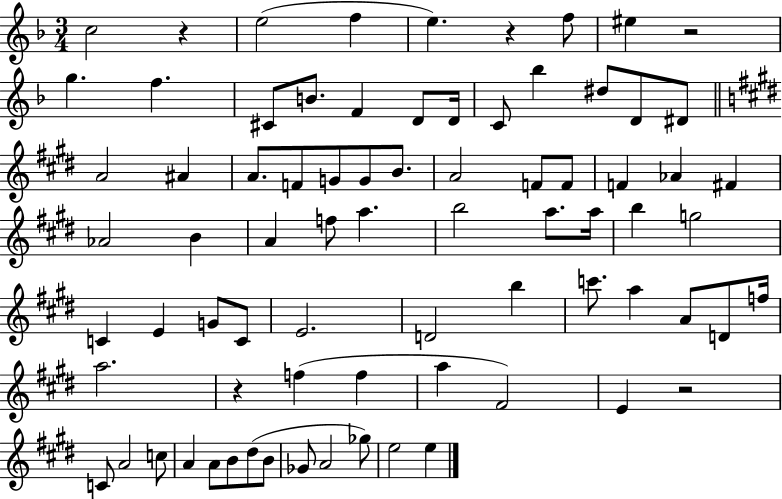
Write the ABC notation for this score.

X:1
T:
M:3/4
L:1/8
K:F
c4 z2 | (e4 f2 | e3) z2 f | ^e2 z4 |
g3 f3 | ^C =B3/2 F2 D D/2 | C b2 ^d =D ^D ||
K:E
A4 ^A2 | A3/2 =F =G =G B3/2 | A4 =F =F | =F2 _A2 ^F2 |
_A4 B2 | A2 =f a3 | b4 a3/2 a/2 | b2 =g4 |
=C2 E2 =G =C | E6 | =D4 b2 | =c'3/2 a2 A =D =f/2 |
a6 | z2 (=f2 =f2 | a2 F4) | E2 z4 |
=C A4 =c | A2 A B (d B | _G A4 _g) | e4 e2 |]